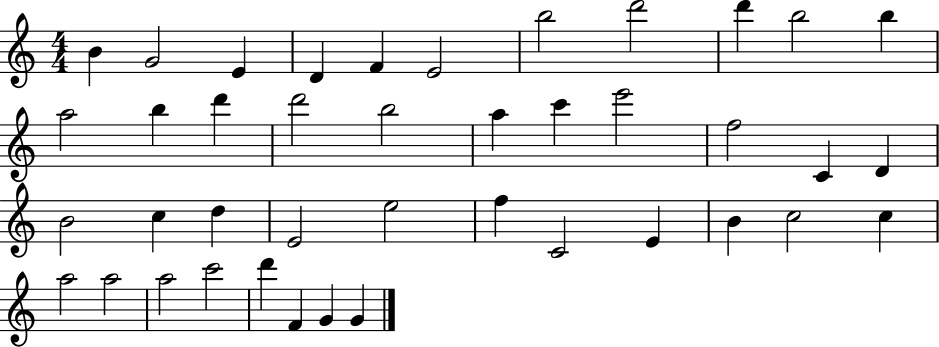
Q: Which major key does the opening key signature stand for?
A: C major